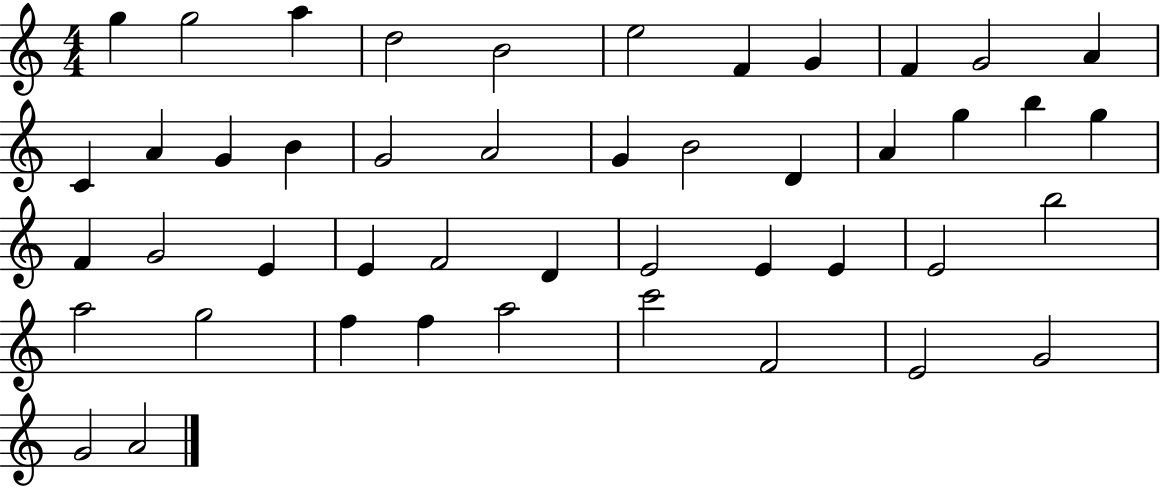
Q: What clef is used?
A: treble